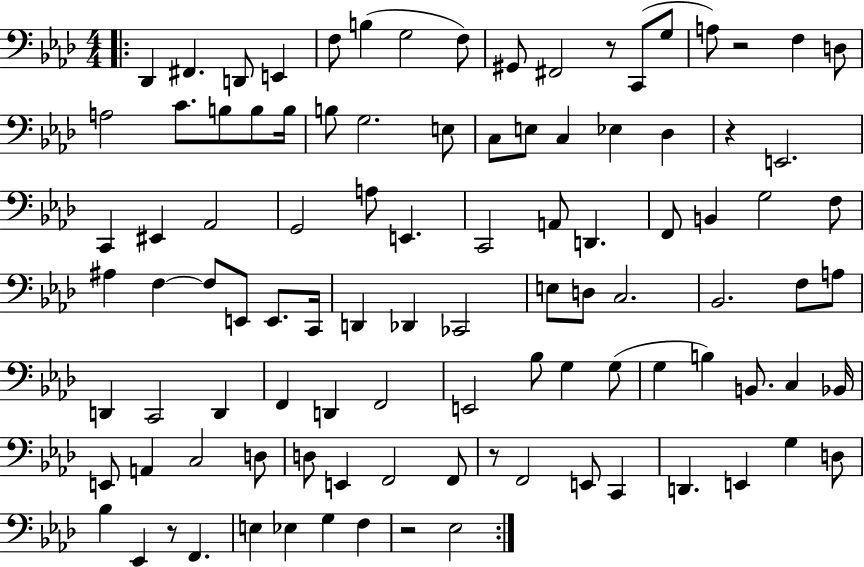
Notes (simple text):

Db2/q F#2/q. D2/e E2/q F3/e B3/q G3/h F3/e G#2/e F#2/h R/e C2/e G3/e A3/e R/h F3/q D3/e A3/h C4/e. B3/e B3/e B3/s B3/e G3/h. E3/e C3/e E3/e C3/q Eb3/q Db3/q R/q E2/h. C2/q E#2/q Ab2/h G2/h A3/e E2/q. C2/h A2/e D2/q. F2/e B2/q G3/h F3/e A#3/q F3/q F3/e E2/e E2/e. C2/s D2/q Db2/q Cb2/h E3/e D3/e C3/h. Bb2/h. F3/e A3/e D2/q C2/h D2/q F2/q D2/q F2/h E2/h Bb3/e G3/q G3/e G3/q B3/q B2/e. C3/q Bb2/s E2/e A2/q C3/h D3/e D3/e E2/q F2/h F2/e R/e F2/h E2/e C2/q D2/q. E2/q G3/q D3/e Bb3/q Eb2/q R/e F2/q. E3/q Eb3/q G3/q F3/q R/h Eb3/h